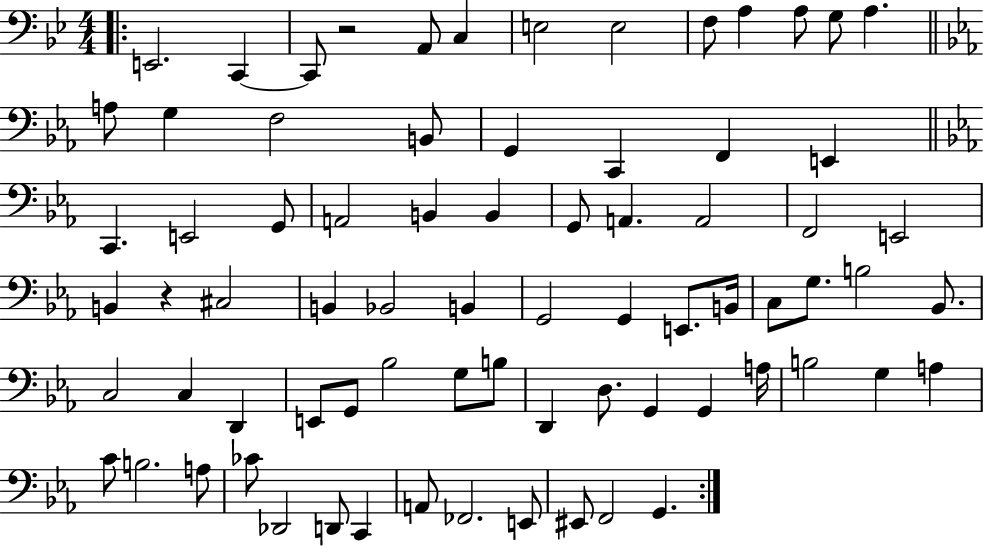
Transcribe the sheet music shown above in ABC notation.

X:1
T:
M:4/4
L:1/8
K:Bb clef=bass
|: =E,,6 C,,2- | C,, z4 A,, C,2 | =E,4 =E,4 | F, A,2 A, G, A,3 ||
K:Cm clef=bass
=A, G,2 F,4 =B,, | G,,2 C,,2 F,,2 =E,,2 ||
K:Cm clef=bass
C,,3 =E,,4 G,, | =A,,4 =B,,2 =B,,2 | G,, =A,,3 =A,,4 | F,,4 =E,,4 |
=B,,2 z2 ^C,4 | =B,,2 _B,,4 =B,,2 | G,,4 G,,2 =E,,3/2 =B,,/2 | C, G,3/2 =B,4 _B,,3/2 |
C,4 C,2 D,,2 | =E,, G,, B,4 G, =B, | D,,2 D,3/2 G,,2 G,,2 =A,/2 | =B,4 G,2 =A,2 |
C =B,6 =A, | _C _D,,4 =D,, =C,,2 | =A,, _F,,6 =E,, | ^E,, F,,4 G,,3 :|